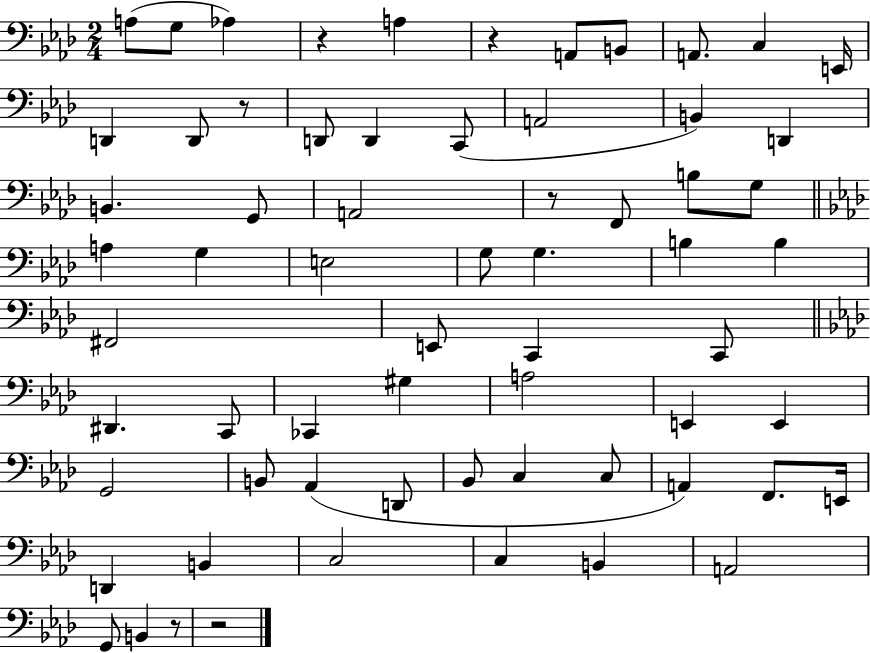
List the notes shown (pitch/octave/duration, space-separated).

A3/e G3/e Ab3/q R/q A3/q R/q A2/e B2/e A2/e. C3/q E2/s D2/q D2/e R/e D2/e D2/q C2/e A2/h B2/q D2/q B2/q. G2/e A2/h R/e F2/e B3/e G3/e A3/q G3/q E3/h G3/e G3/q. B3/q B3/q F#2/h E2/e C2/q C2/e D#2/q. C2/e Cb2/q G#3/q A3/h E2/q E2/q G2/h B2/e Ab2/q D2/e Bb2/e C3/q C3/e A2/q F2/e. E2/s D2/q B2/q C3/h C3/q B2/q A2/h G2/e B2/q R/e R/h